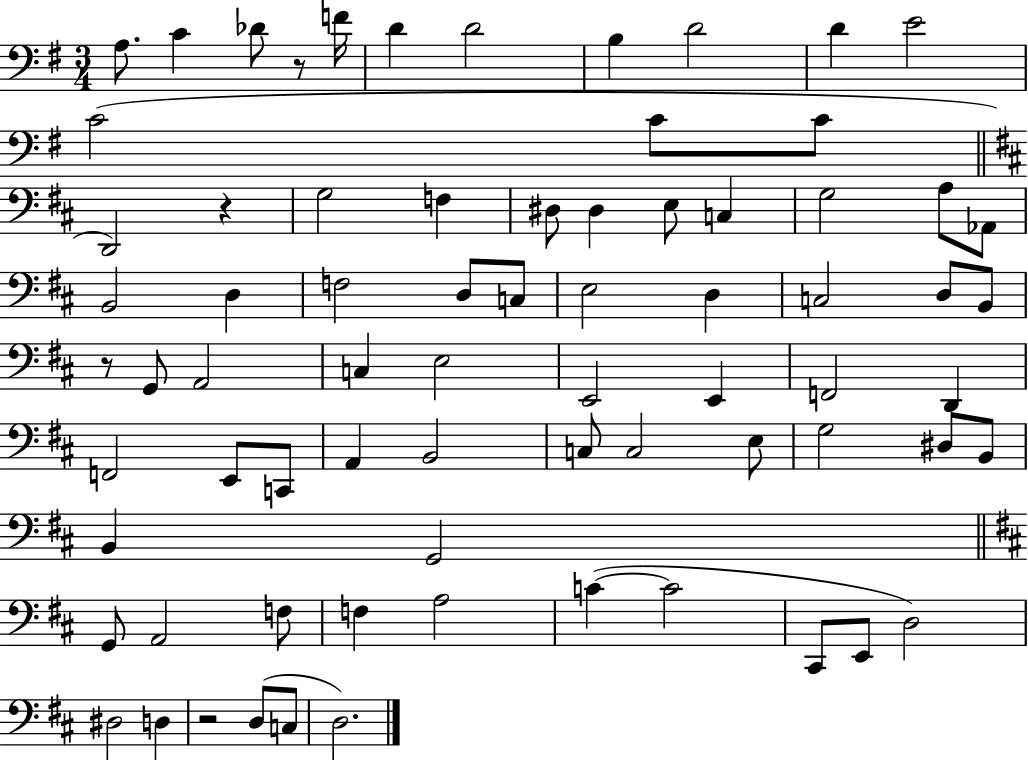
X:1
T:
M:3/4
L:1/8
K:G clef=bass
A,3/2 C2 _D z =F/2 | D2 D4 | B,2 D4 | D2 E4 |
(C4 C C ||
K:D clef=bass
D,,4) z2 | G,4 =F,2 | ^D, ^D,2 E, =C,2 | G,4 A, _A,, |
B,,4 D,2 | =F,4 D, =C, | E,4 D,2 | =C,4 D, B,, |
z G,, A,,4 | =C,2 E,4 | E,,4 E,,2 | =F,,4 D,,2 |
=F,,4 E,, =C,, | A,,2 B,,4 | =C, =C,4 E, | G,4 ^D, B,, |
B,,2 G,,4 ||
K:D clef=bass
G,, A,,4 =F, | =F,2 A,4 | (=C2- =C4 | C,, E,, D,4) |
^D,4 =D,2 | z4 (D, =C, | D,6) |]